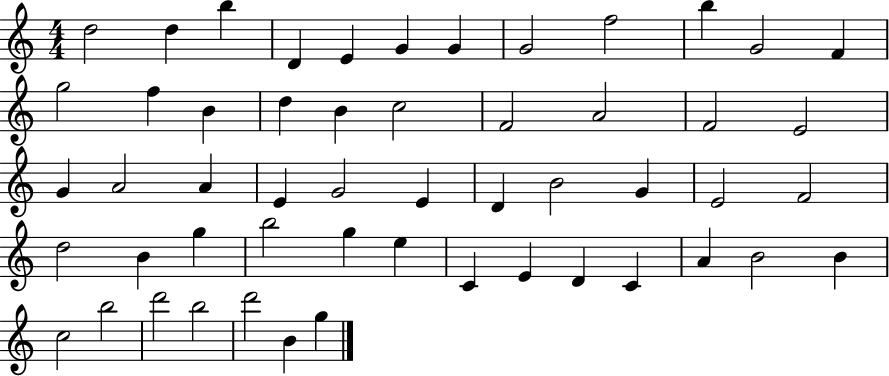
X:1
T:
M:4/4
L:1/8
K:C
d4 d2 b2 | D2 E2 G2 G2 | G4 f4 | b2 G4 F2 |
g4 f2 B2 | d2 B2 c4 | F4 A4 | F4 E4 |
G2 A4 A2 | E2 G4 E2 | D2 B4 G2 | E4 F4 |
d4 B2 g2 | b4 g2 e2 | C2 E2 D2 C2 | A2 B4 B2 |
c4 b4 | d'4 b4 | d'4 B2 g2 |]